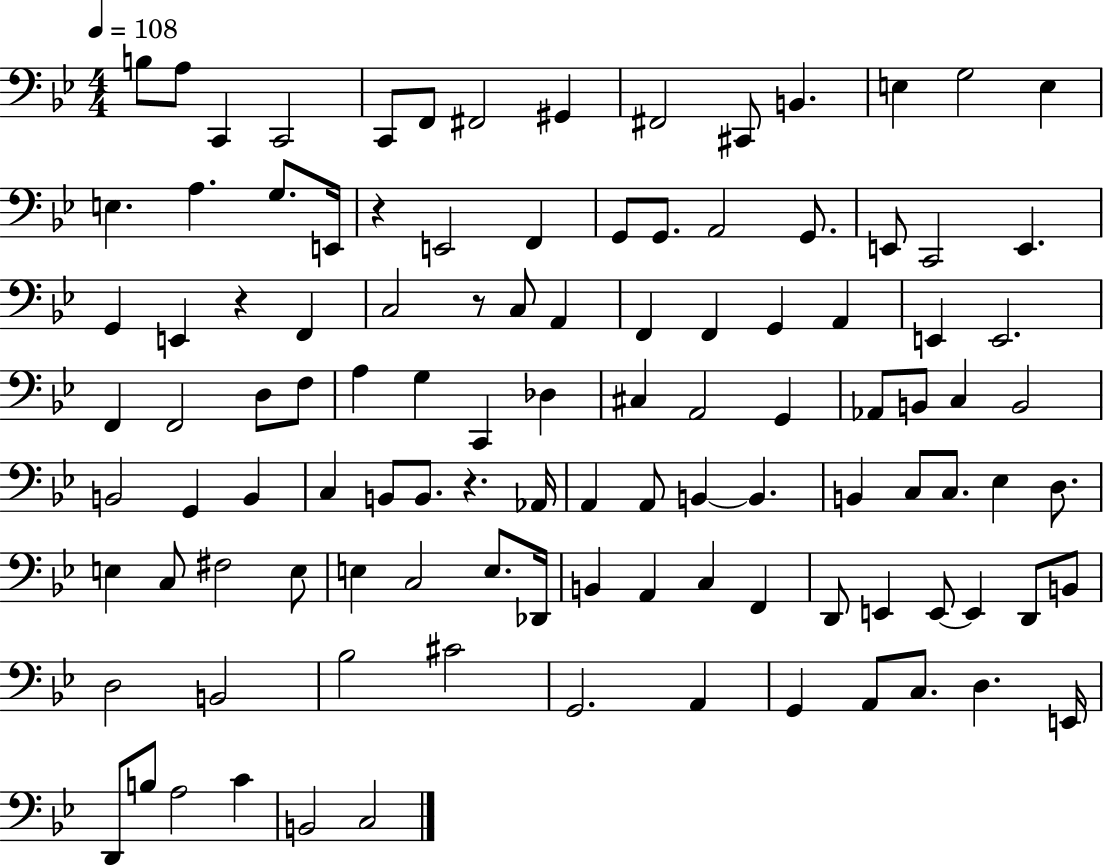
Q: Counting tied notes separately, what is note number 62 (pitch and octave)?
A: A2